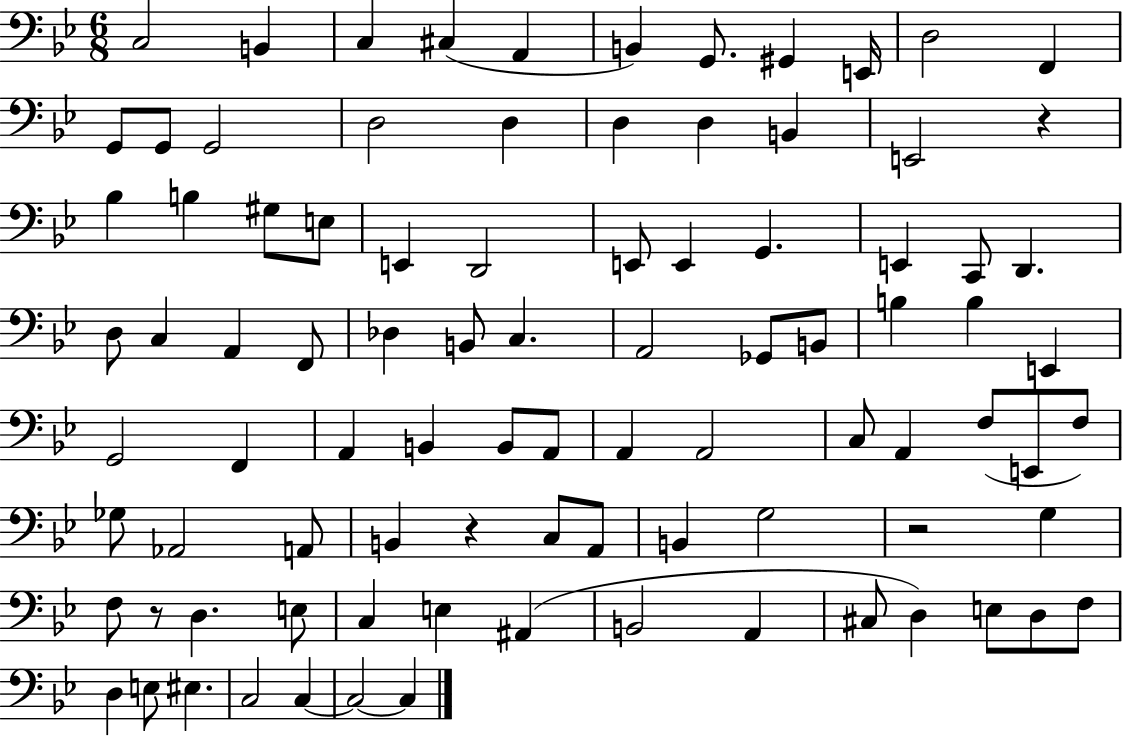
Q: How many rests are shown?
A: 4